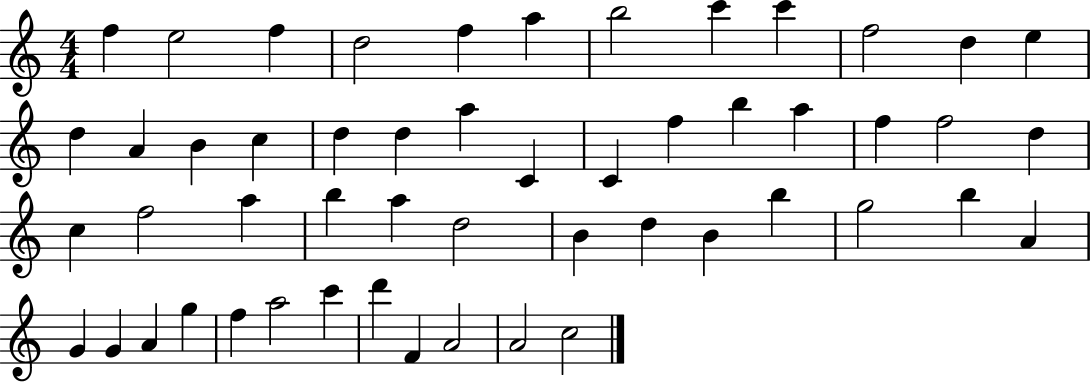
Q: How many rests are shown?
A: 0